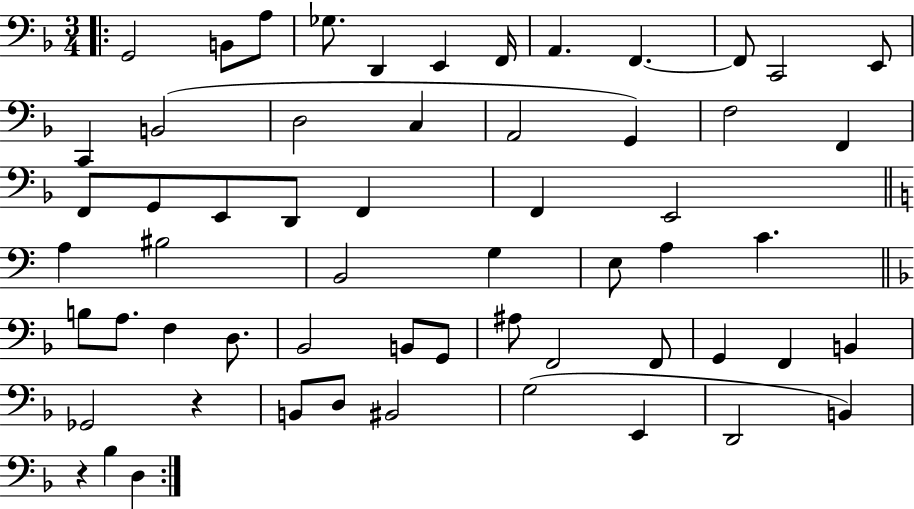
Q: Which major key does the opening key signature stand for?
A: F major